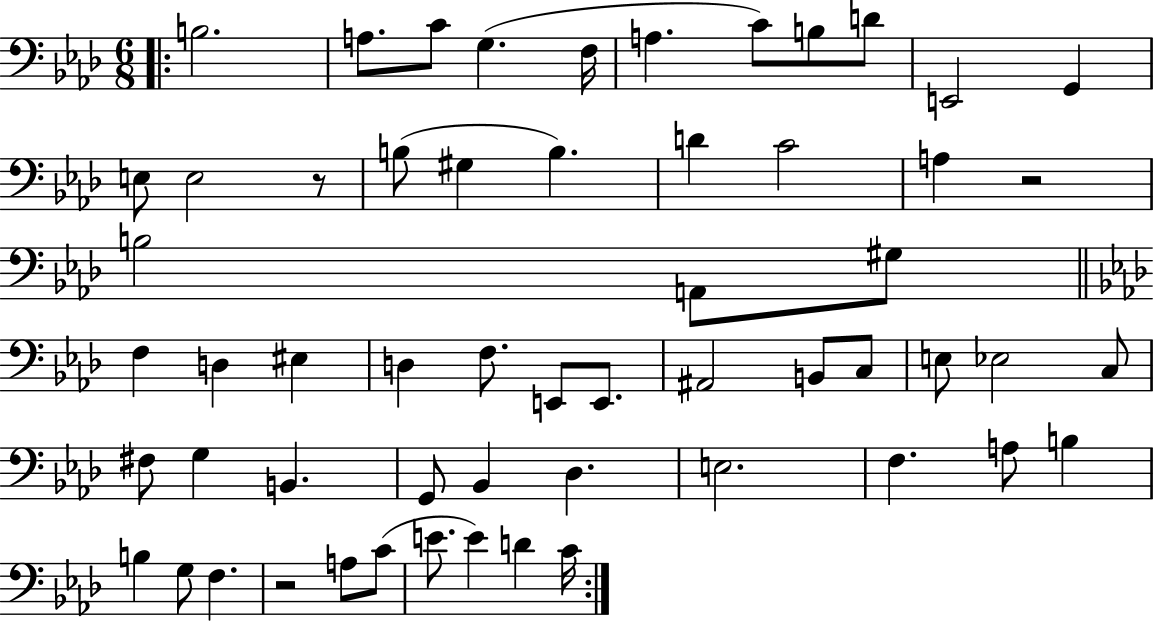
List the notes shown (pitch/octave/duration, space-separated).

B3/h. A3/e. C4/e G3/q. F3/s A3/q. C4/e B3/e D4/e E2/h G2/q E3/e E3/h R/e B3/e G#3/q B3/q. D4/q C4/h A3/q R/h B3/h A2/e G#3/e F3/q D3/q E#3/q D3/q F3/e. E2/e E2/e. A#2/h B2/e C3/e E3/e Eb3/h C3/e F#3/e G3/q B2/q. G2/e Bb2/q Db3/q. E3/h. F3/q. A3/e B3/q B3/q G3/e F3/q. R/h A3/e C4/e E4/e. E4/q D4/q C4/s